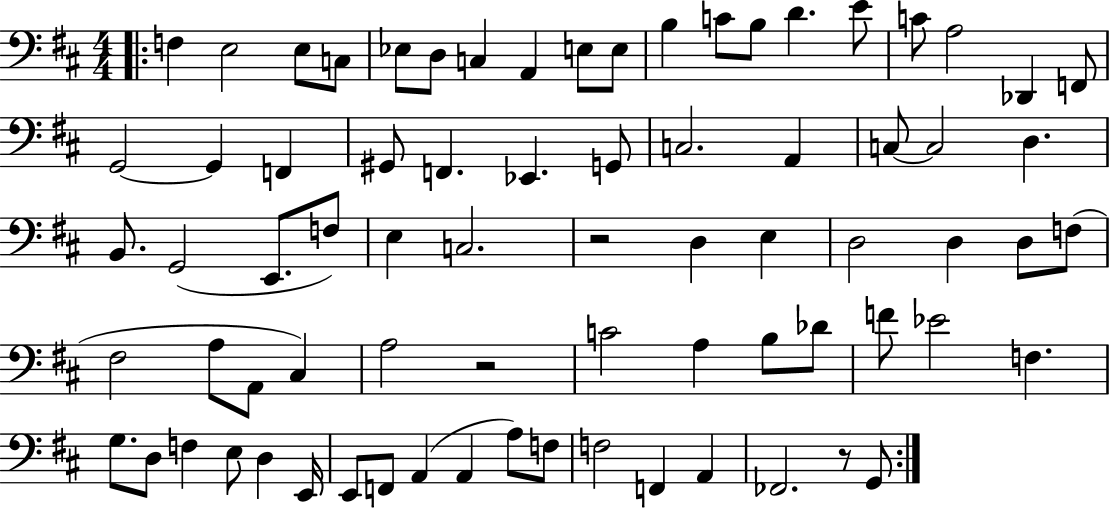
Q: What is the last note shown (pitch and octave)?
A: G2